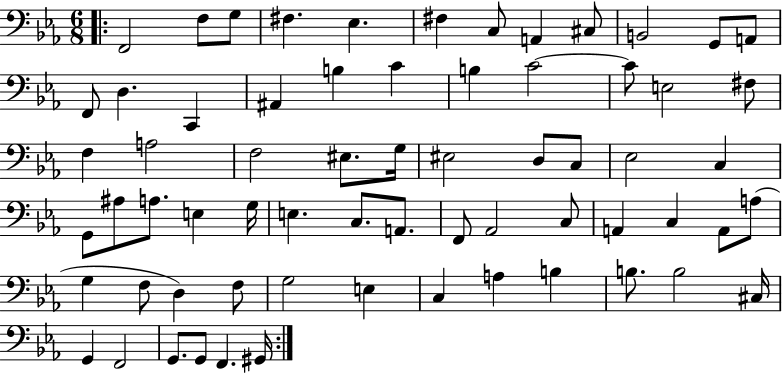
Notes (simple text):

F2/h F3/e G3/e F#3/q. Eb3/q. F#3/q C3/e A2/q C#3/e B2/h G2/e A2/e F2/e D3/q. C2/q A#2/q B3/q C4/q B3/q C4/h C4/e E3/h F#3/e F3/q A3/h F3/h E#3/e. G3/s E#3/h D3/e C3/e Eb3/h C3/q G2/e A#3/e A3/e. E3/q G3/s E3/q. C3/e. A2/e. F2/e Ab2/h C3/e A2/q C3/q A2/e A3/e G3/q F3/e D3/q F3/e G3/h E3/q C3/q A3/q B3/q B3/e. B3/h C#3/s G2/q F2/h G2/e. G2/e F2/q. G#2/s